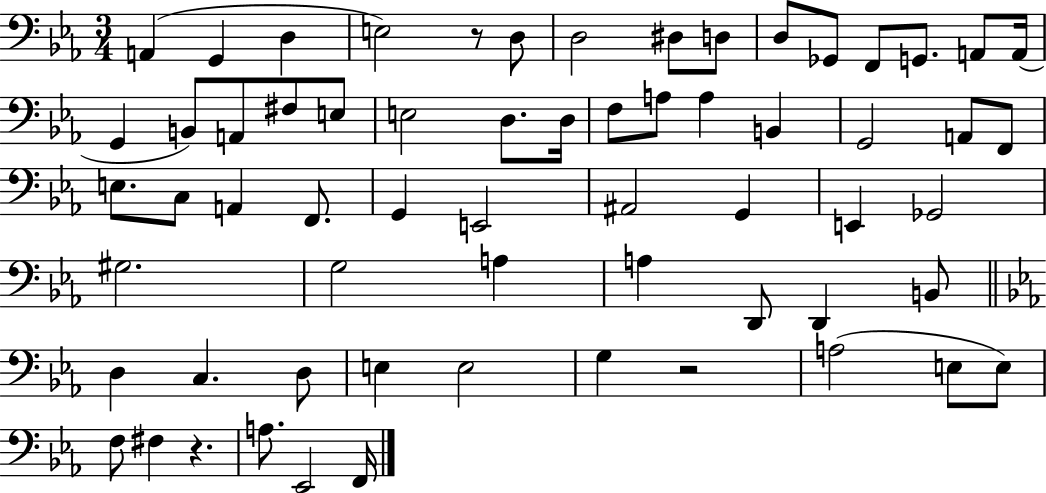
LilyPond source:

{
  \clef bass
  \numericTimeSignature
  \time 3/4
  \key ees \major
  a,4( g,4 d4 | e2) r8 d8 | d2 dis8 d8 | d8 ges,8 f,8 g,8. a,8 a,16( | \break g,4 b,8) a,8 fis8 e8 | e2 d8. d16 | f8 a8 a4 b,4 | g,2 a,8 f,8 | \break e8. c8 a,4 f,8. | g,4 e,2 | ais,2 g,4 | e,4 ges,2 | \break gis2. | g2 a4 | a4 d,8 d,4 b,8 | \bar "||" \break \key ees \major d4 c4. d8 | e4 e2 | g4 r2 | a2( e8 e8) | \break f8 fis4 r4. | a8. ees,2 f,16 | \bar "|."
}